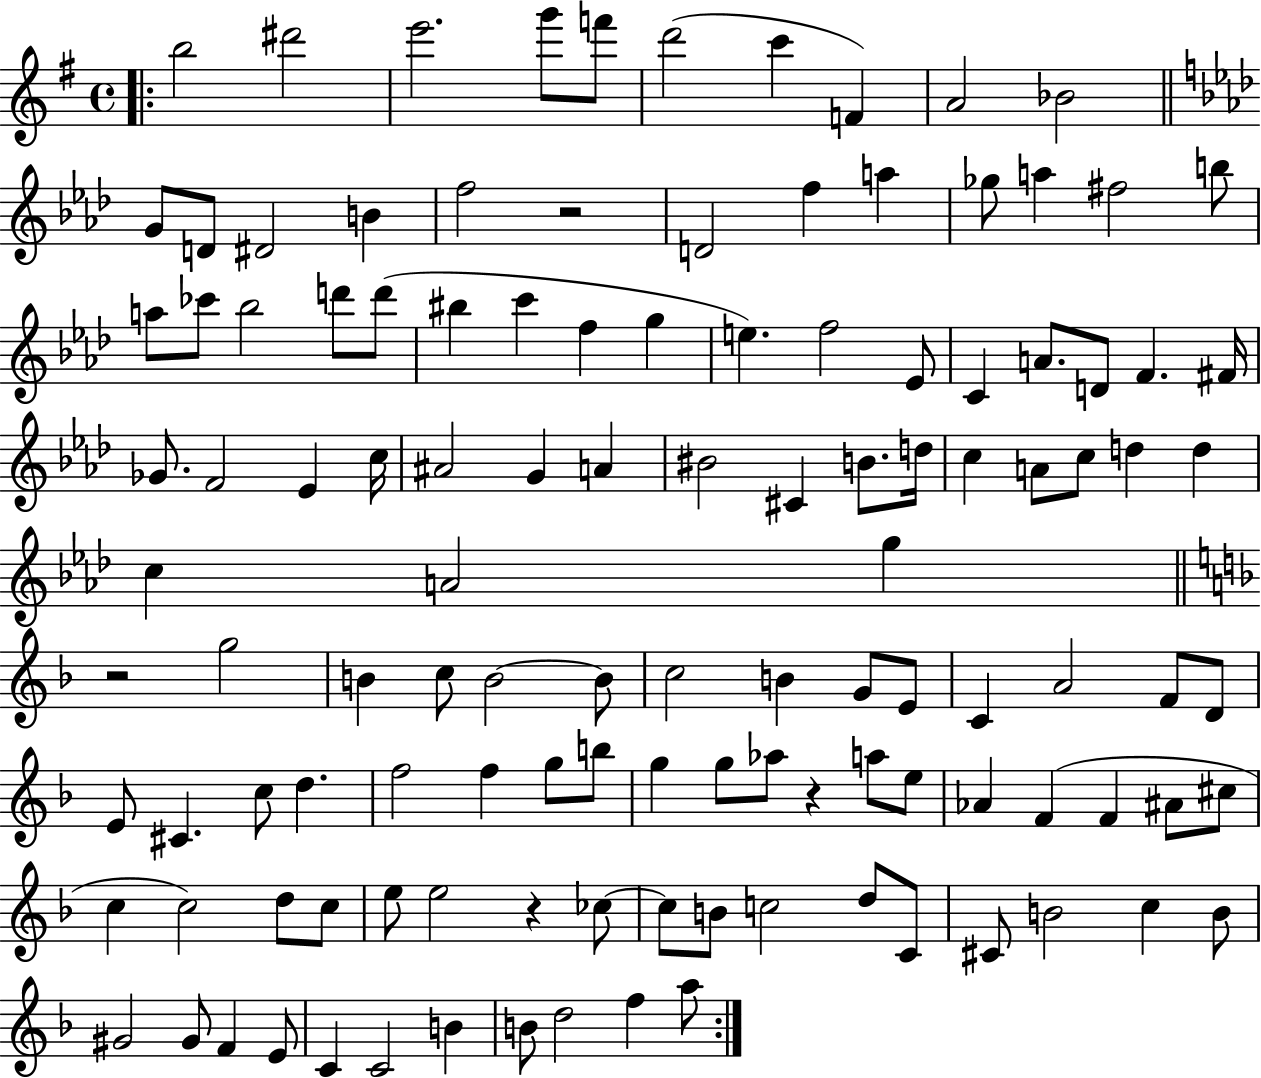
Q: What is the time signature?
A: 4/4